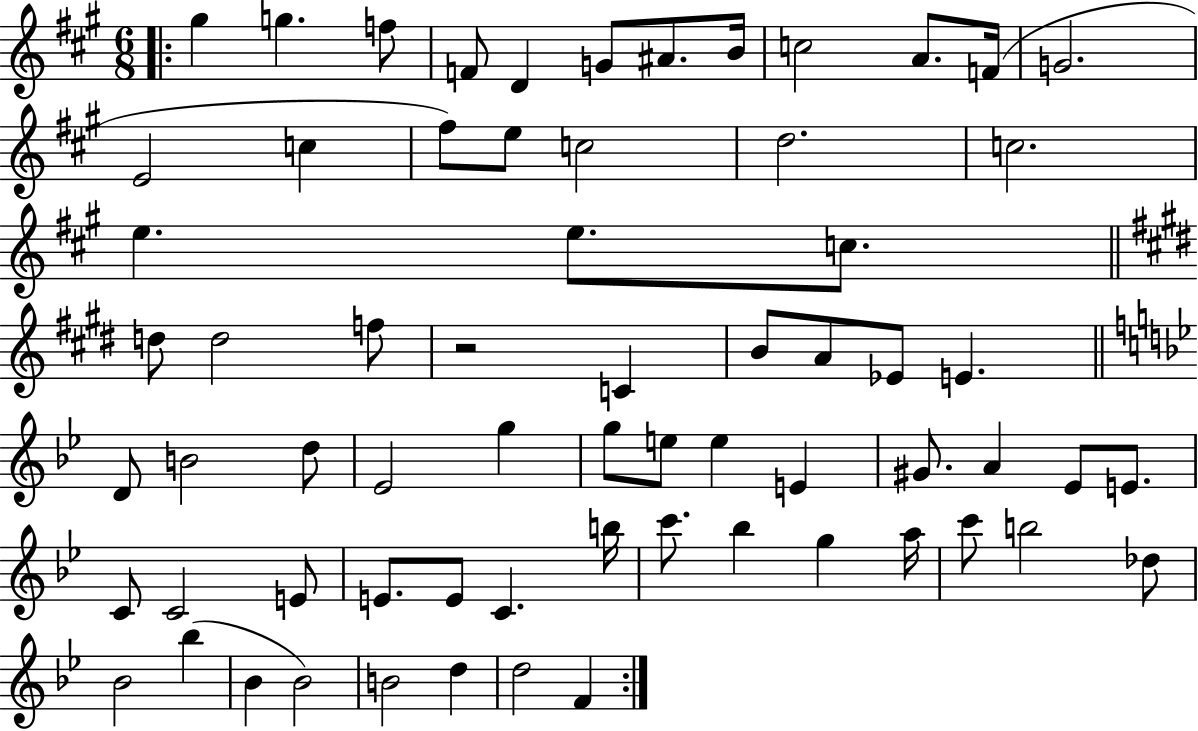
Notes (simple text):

G#5/q G5/q. F5/e F4/e D4/q G4/e A#4/e. B4/s C5/h A4/e. F4/s G4/h. E4/h C5/q F#5/e E5/e C5/h D5/h. C5/h. E5/q. E5/e. C5/e. D5/e D5/h F5/e R/h C4/q B4/e A4/e Eb4/e E4/q. D4/e B4/h D5/e Eb4/h G5/q G5/e E5/e E5/q E4/q G#4/e. A4/q Eb4/e E4/e. C4/e C4/h E4/e E4/e. E4/e C4/q. B5/s C6/e. Bb5/q G5/q A5/s C6/e B5/h Db5/e Bb4/h Bb5/q Bb4/q Bb4/h B4/h D5/q D5/h F4/q